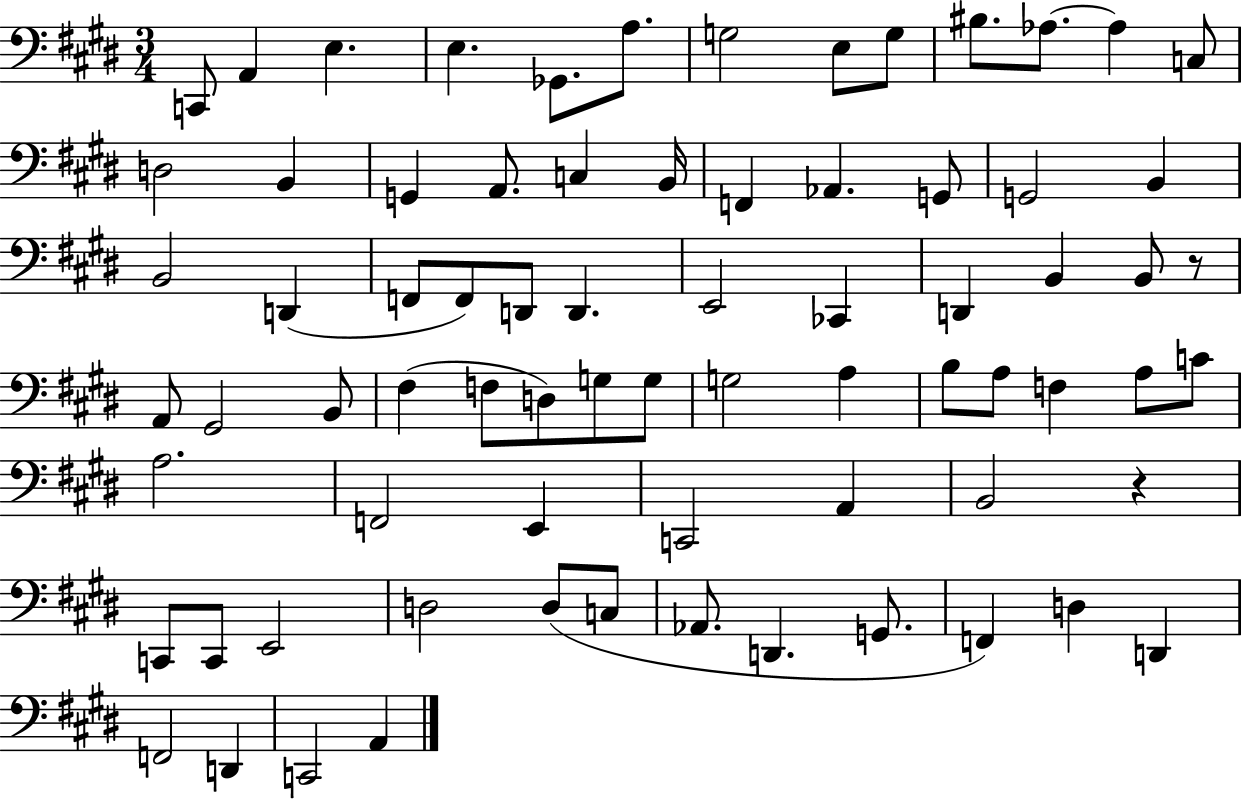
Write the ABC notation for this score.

X:1
T:
M:3/4
L:1/8
K:E clef=bass
=C,, A,,2 E,3 | E,3 _G,,3/2 A,3/2 | =G,4 E, =G, | ^B,3/2 _A,3/2- _A,2 =C, |
=D,4 B,,2 | =G,,2 A,,3/2 =C,2 B,,/2 | =F,,2 _A,,3 =G,, | =G,,4 B,,2 |
B,,4 (=D,,2 | =F,, =F,,) =D,, =D,,3 | E,,4 _C,,2 | =D,,2 B,,2 B,, z |
A,, G,,4 B,, | (F,2 =F, =D,) =G, =G, | =G,4 A,2 | B, A, =F,2 A, =C |
A,6 | =F,,4 E,,2 | =C,,4 A,,2 | B,,4 z2 |
=C,, =C,, E,,4 | =D,4 (=D, =C, | _A,,3/2 =D,,3 =G,,3/2 | =F,,2) =D,2 =D,,2 |
=F,,4 =D,,2 | =C,,4 A,,2 |]